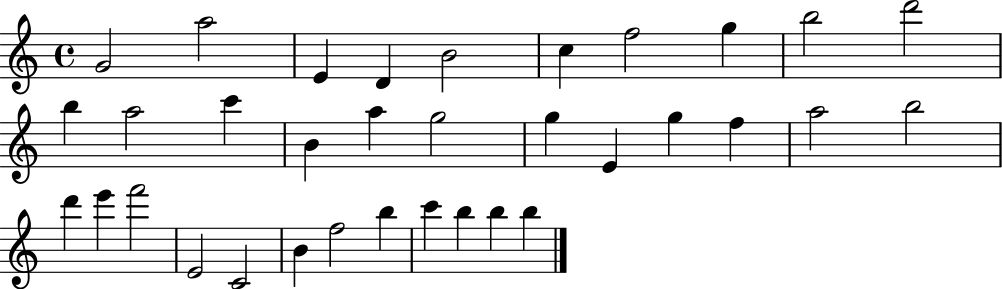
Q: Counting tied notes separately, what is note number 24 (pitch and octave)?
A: E6